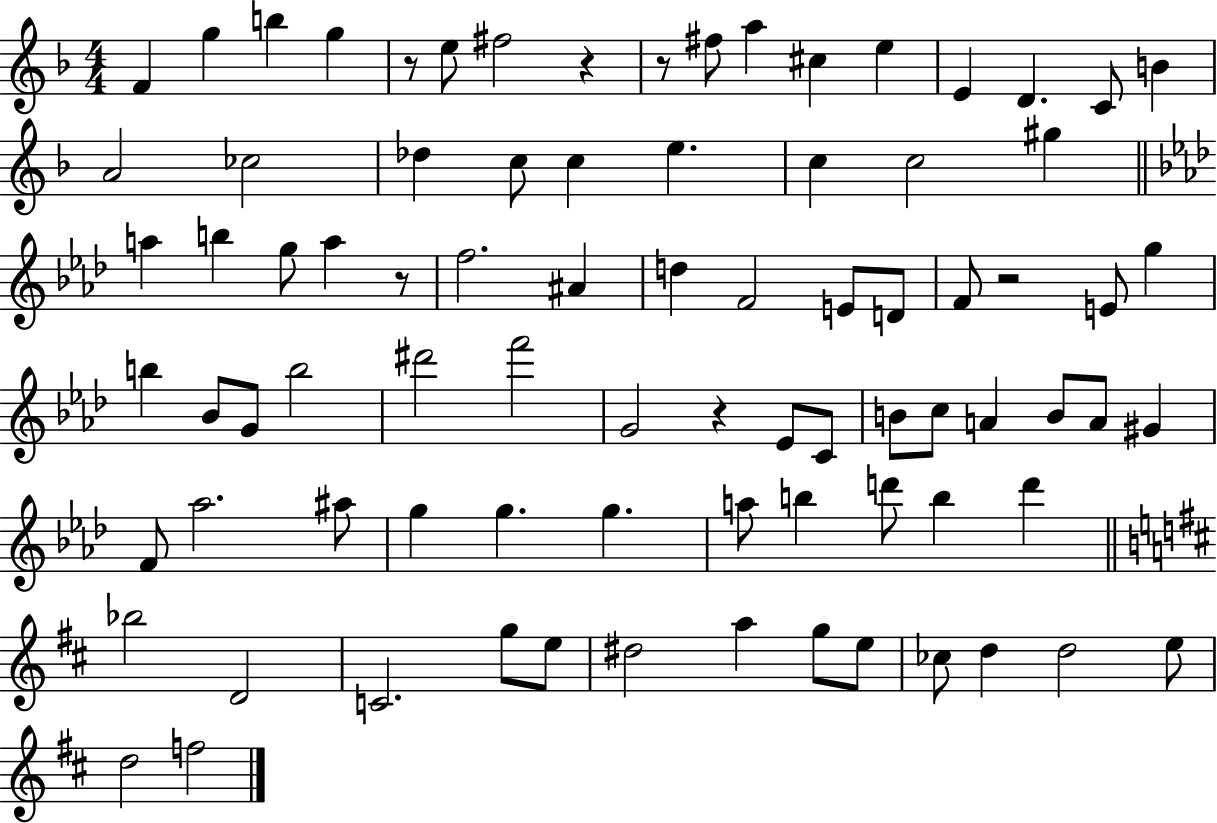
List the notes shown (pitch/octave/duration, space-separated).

F4/q G5/q B5/q G5/q R/e E5/e F#5/h R/q R/e F#5/e A5/q C#5/q E5/q E4/q D4/q. C4/e B4/q A4/h Cb5/h Db5/q C5/e C5/q E5/q. C5/q C5/h G#5/q A5/q B5/q G5/e A5/q R/e F5/h. A#4/q D5/q F4/h E4/e D4/e F4/e R/h E4/e G5/q B5/q Bb4/e G4/e B5/h D#6/h F6/h G4/h R/q Eb4/e C4/e B4/e C5/e A4/q B4/e A4/e G#4/q F4/e Ab5/h. A#5/e G5/q G5/q. G5/q. A5/e B5/q D6/e B5/q D6/q Bb5/h D4/h C4/h. G5/e E5/e D#5/h A5/q G5/e E5/e Cb5/e D5/q D5/h E5/e D5/h F5/h